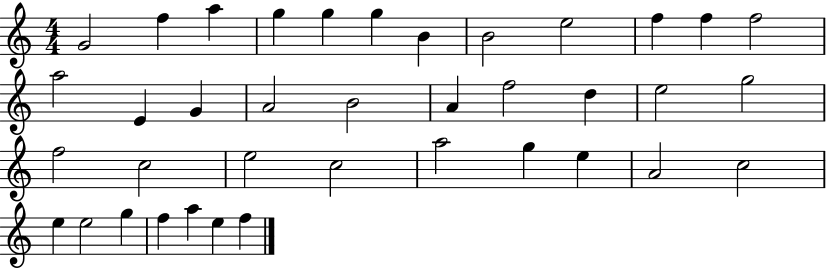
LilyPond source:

{
  \clef treble
  \numericTimeSignature
  \time 4/4
  \key c \major
  g'2 f''4 a''4 | g''4 g''4 g''4 b'4 | b'2 e''2 | f''4 f''4 f''2 | \break a''2 e'4 g'4 | a'2 b'2 | a'4 f''2 d''4 | e''2 g''2 | \break f''2 c''2 | e''2 c''2 | a''2 g''4 e''4 | a'2 c''2 | \break e''4 e''2 g''4 | f''4 a''4 e''4 f''4 | \bar "|."
}